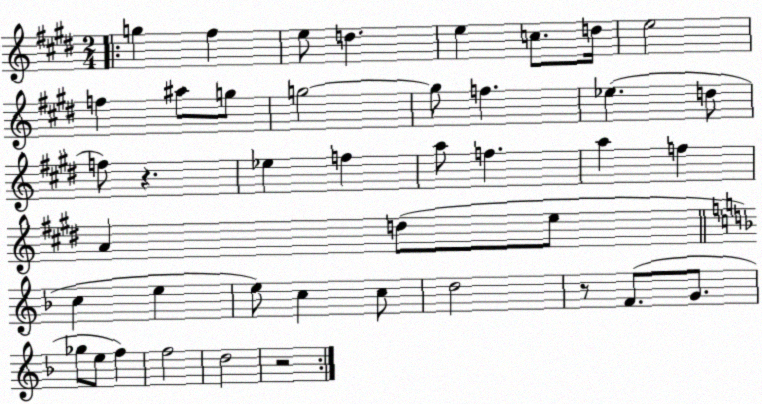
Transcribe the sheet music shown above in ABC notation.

X:1
T:
M:2/4
L:1/8
K:E
|: =g2 f2 | e =d3 | e2 =c3/2 =d/2 | e4 |
=f2 ^a =g | =g4- | =g =f3 | (_e3 =d |
=f) z3 | _e2 =f2 | a =f3 | a2 =f2 |
A2 (=d e ||
K:F
c2 e2 | e) c2 c | d4 | z (F3/2 G3/2 |
_g e f2) | f4 | d4 | z4 :|